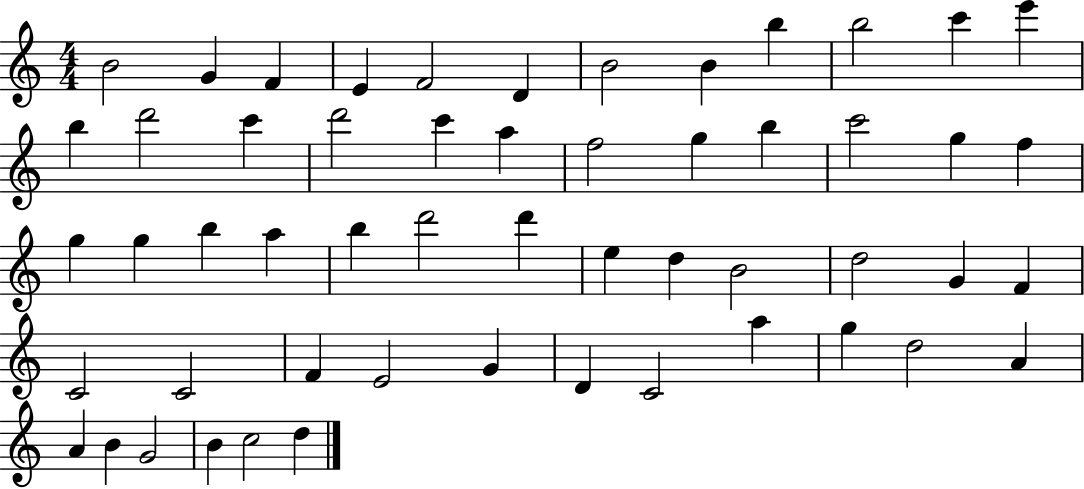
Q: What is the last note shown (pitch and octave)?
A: D5